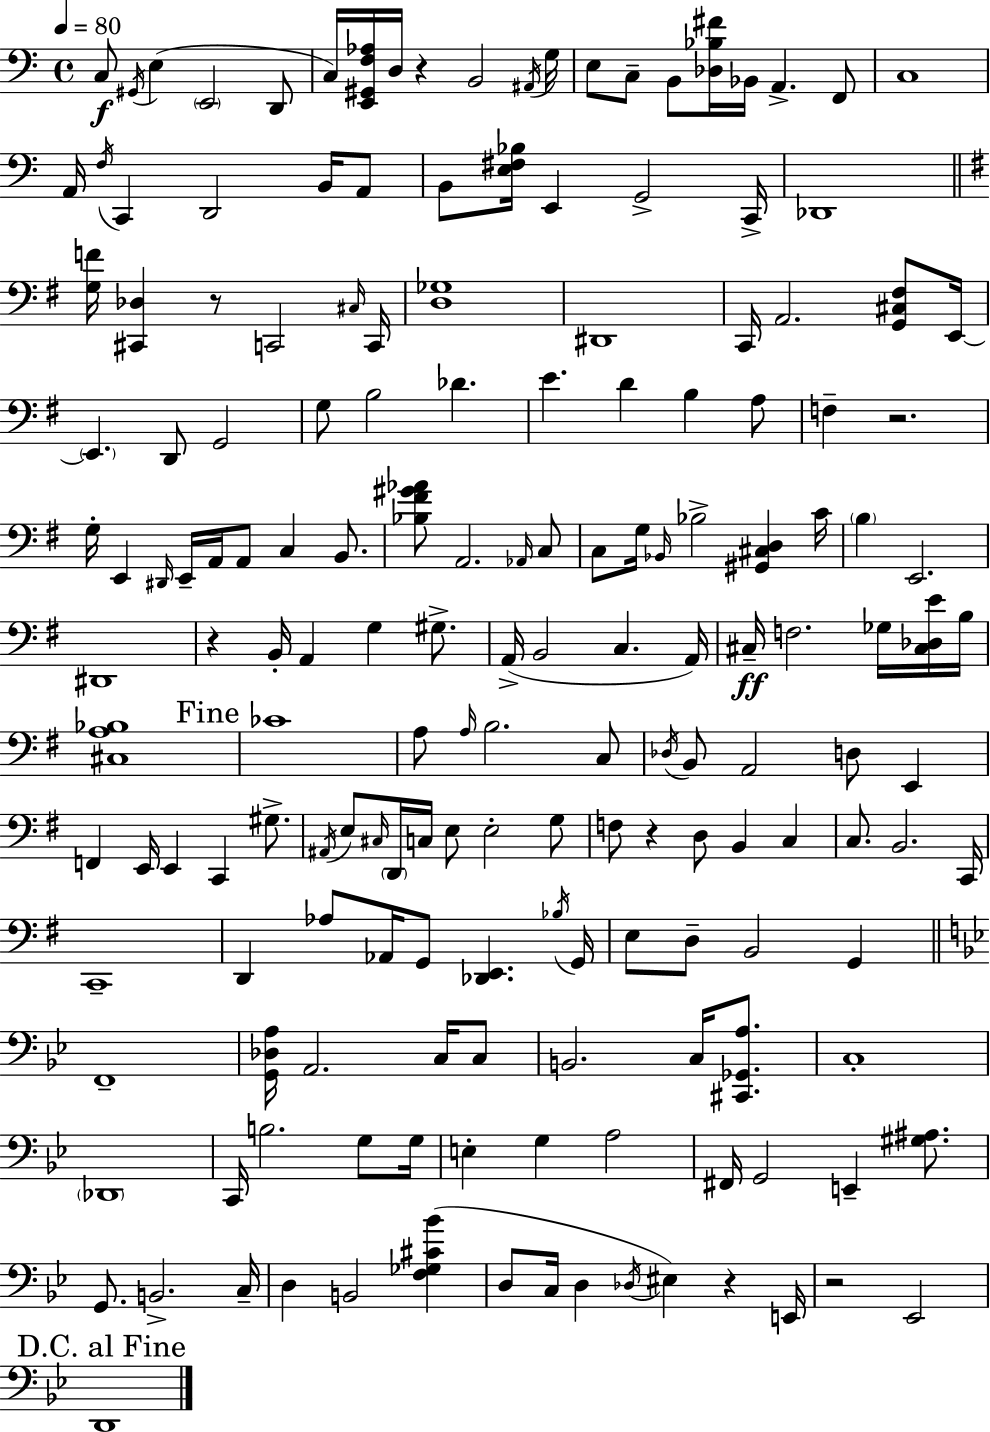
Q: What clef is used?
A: bass